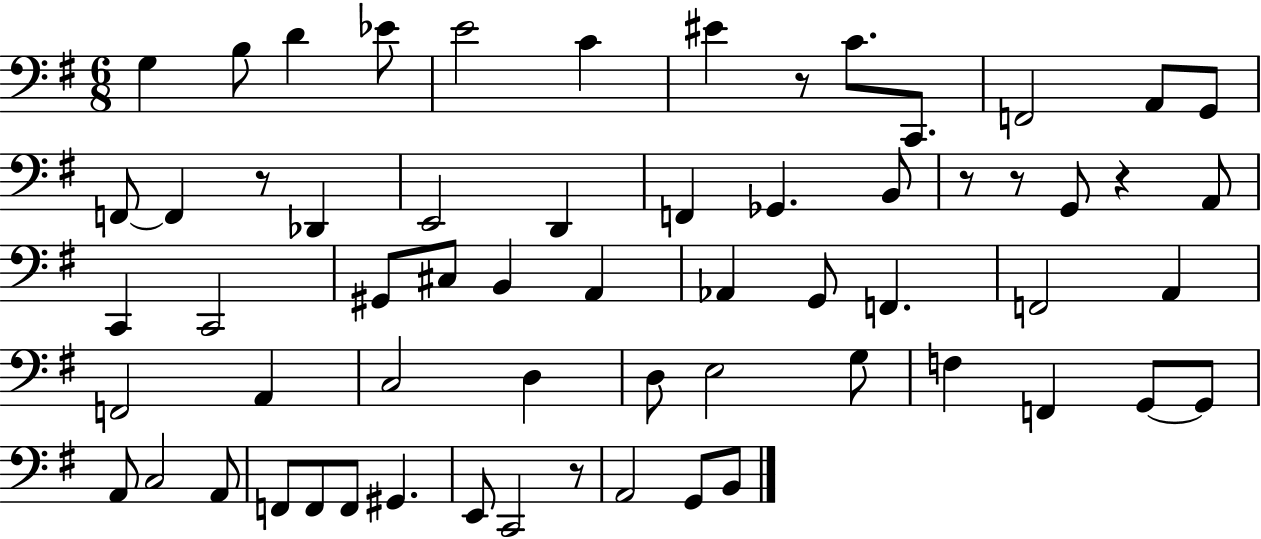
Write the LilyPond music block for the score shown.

{
  \clef bass
  \numericTimeSignature
  \time 6/8
  \key g \major
  g4 b8 d'4 ees'8 | e'2 c'4 | eis'4 r8 c'8. c,8. | f,2 a,8 g,8 | \break f,8~ f,4 r8 des,4 | e,2 d,4 | f,4 ges,4. b,8 | r8 r8 g,8 r4 a,8 | \break c,4 c,2 | gis,8 cis8 b,4 a,4 | aes,4 g,8 f,4. | f,2 a,4 | \break f,2 a,4 | c2 d4 | d8 e2 g8 | f4 f,4 g,8~ g,8 | \break a,8 c2 a,8 | f,8 f,8 f,8 gis,4. | e,8 c,2 r8 | a,2 g,8 b,8 | \break \bar "|."
}